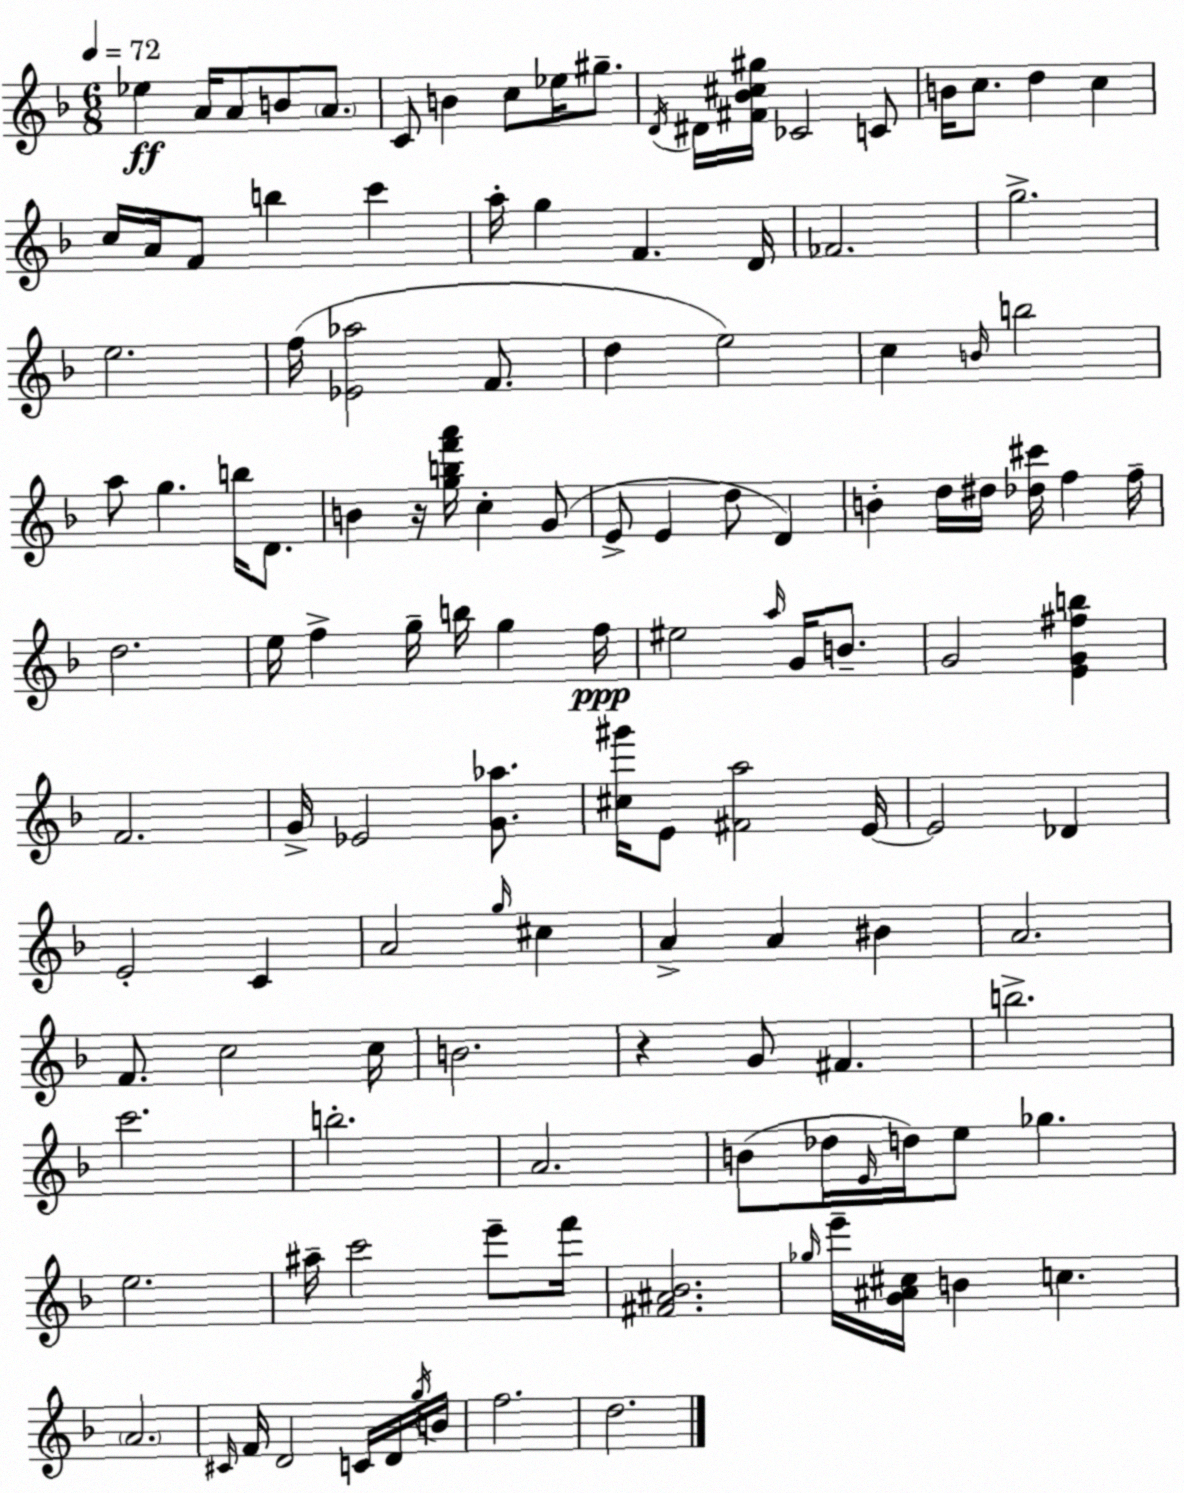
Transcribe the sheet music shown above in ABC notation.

X:1
T:
M:6/8
L:1/8
Q:1/4=72
K:Dm
!ff!_e2 A/2 A =B A3/2 | C =B2 c _e/2 !tenuto!^g3/2 | {/D/2} ^D/2 [^FB^c^g]/2 _C4 =C | =B/2 c3/2 d2 c2 |
c/2 A/2 F =b2 c'2 | .a/2 g2 F3 D/2 | _F6 | !accent!g6 |
e6 | (f/2 [_E_a]4 F3/2 | d2 e4) | c2 {=B/2} =b4 |
a g3 =b/2 D3/2 | =B2 z/2 [g=bf'a']/2 .c2 (G | !accent!E E2 d D2) | .=B2 d/2 ^d/2 [_d^c']/2 f2 !tenuto!f/2 |
d6 | e/2 !accent!f2 !tenuto!g/2 =b/2 g2 !ppp!f/2 | ^e4 {a/2} G/2 !tenuto!=B3/2 | G4 [EG^f=b]2 |
F6 | !accent!G/2 _E4 [G_a]3/2 | [^c^g']/2 E [^Fa]4 E/2- | E4 _D2 |
.E4 C2 | A4 {g/2} ^c2 | !accent!A2 A2 ^B2 | A6 |
F3/2 c4 c/2 | =B6 | z2 G ^F3 | !accent!=b6 |
c'6 | .=b6 | A6 | (=B _d/2 {E/2} =d/2) e _g3 |
e6 | !tenuto!^a/2 c'4 !tenuto!e' f'/2 | [^F^AB]6 | {_g/2} !tenuto!e'/2 [=G^A^c]/2 =B2 =c3 |
A6 | {^C/2} F/2 D4 =C/2 D/2 {/g/2} =B/2 | f6 | d6 |]